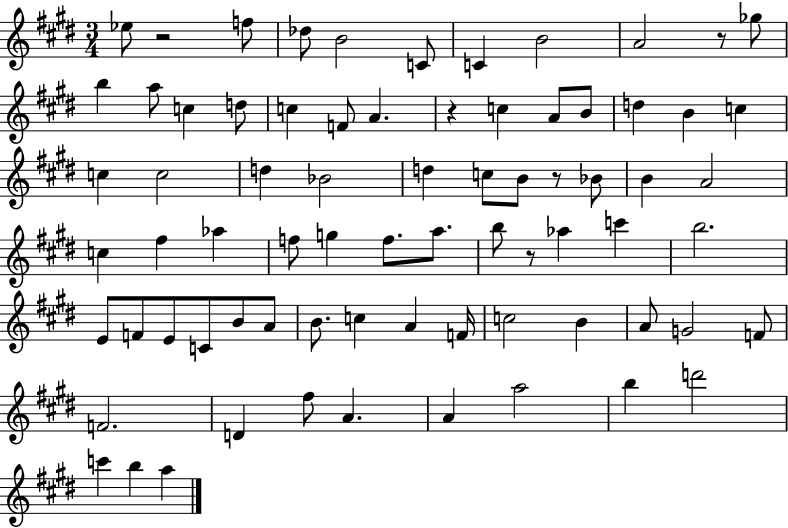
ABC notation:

X:1
T:
M:3/4
L:1/8
K:E
_e z4 =f | _d B4 =C | =C2 B4 | A4 z _g |
b2 a =c2 =d | =c2 =F A3 | z2 =c2 A B | =d2 B2 =c2 |
=c2 =c4 | =d2 _B4 | =d2 =c B z _B | B2 A4 |
=c2 f2 _a2 | =f =g2 =f3/2 a3/2 | b z _a2 =c'2 | b6 |
E =F E =C B A | B3/2 =c2 A2 =F/2 | =c4 B2 | A =G4 =F |
=F6 | =D2 f A3 | A2 a4 | b2 =d'4 |
=c'2 b2 a2 |]